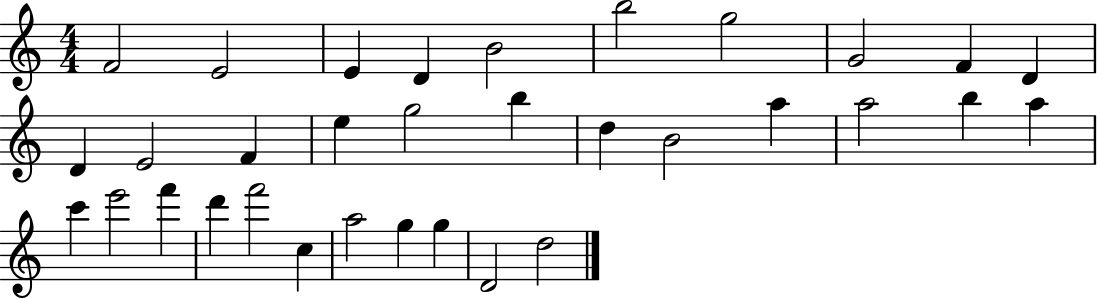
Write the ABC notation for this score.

X:1
T:
M:4/4
L:1/8
K:C
F4 E4 | E2 D2 B4 | b4 g4 | G4 F2 D2 |
D2 E4 F2 | e2 g4 b2 | d2 B4 a2 | a4 b2 a2 |
c'2 e'4 f'2 | d'2 f'4 c2 | a4 g2 g2 | D4 d4 |]